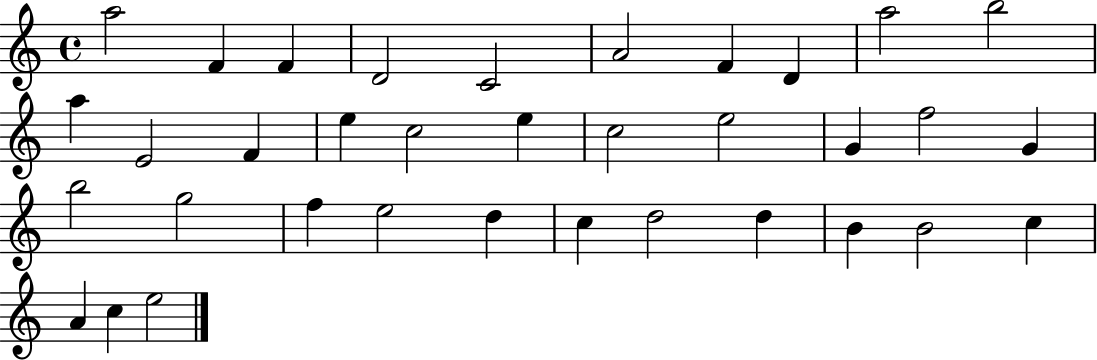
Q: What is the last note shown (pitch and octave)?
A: E5